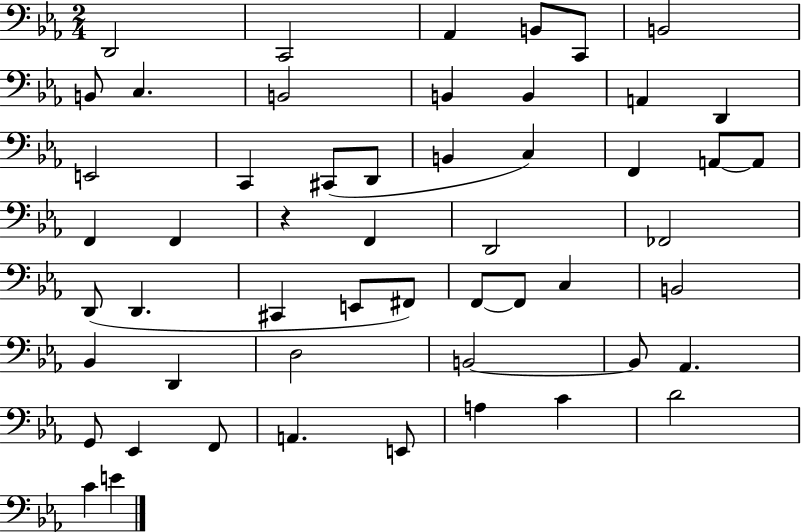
X:1
T:
M:2/4
L:1/8
K:Eb clef=bass
D,,4 | C,,4 | A,,2 =B,, C,, | =B,,4 |
=B,, C,3 | =B,,4 | =B,,2 =B,,2 | =A,,2 D,,2 |
=E,,4 | C,,2 (^C,, D,, | =B,,2 C,2) | F,,2 =A,,- =A,, |
F,,2 F,,2 | z2 F,,2 | D,,4 | _F,,4 |
(D,, D,,3 | ^C,,2 =E,, ^F,,) | F,,- F,, C,2 | =B,,4 |
B,,2 D,,2 | D,4 | =B,,4- | =B,, A,,3 |
G,, E,,2 F,, | =A,,3 =E,, | =A,2 C2 | D4 |
C2 =E2 |]